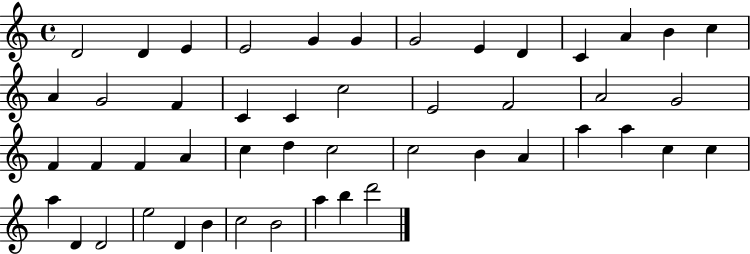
D4/h D4/q E4/q E4/h G4/q G4/q G4/h E4/q D4/q C4/q A4/q B4/q C5/q A4/q G4/h F4/q C4/q C4/q C5/h E4/h F4/h A4/h G4/h F4/q F4/q F4/q A4/q C5/q D5/q C5/h C5/h B4/q A4/q A5/q A5/q C5/q C5/q A5/q D4/q D4/h E5/h D4/q B4/q C5/h B4/h A5/q B5/q D6/h